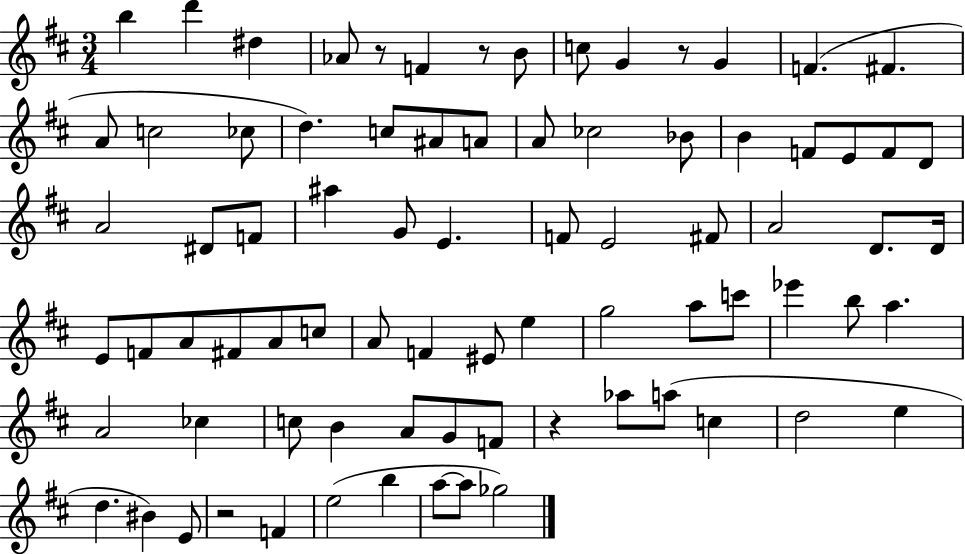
B5/q D6/q D#5/q Ab4/e R/e F4/q R/e B4/e C5/e G4/q R/e G4/q F4/q. F#4/q. A4/e C5/h Cb5/e D5/q. C5/e A#4/e A4/e A4/e Cb5/h Bb4/e B4/q F4/e E4/e F4/e D4/e A4/h D#4/e F4/e A#5/q G4/e E4/q. F4/e E4/h F#4/e A4/h D4/e. D4/s E4/e F4/e A4/e F#4/e A4/e C5/e A4/e F4/q E#4/e E5/q G5/h A5/e C6/e Eb6/q B5/e A5/q. A4/h Cb5/q C5/e B4/q A4/e G4/e F4/e R/q Ab5/e A5/e C5/q D5/h E5/q D5/q. B#4/q E4/e R/h F4/q E5/h B5/q A5/e A5/e Gb5/h